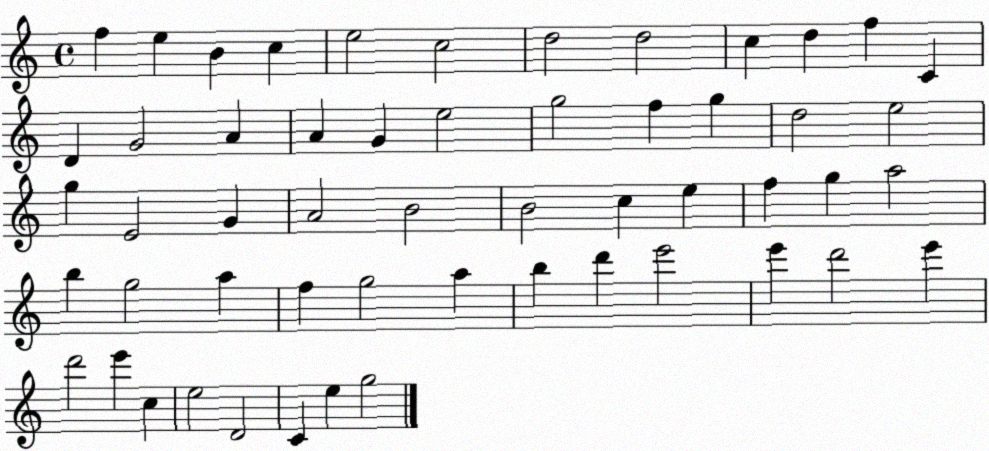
X:1
T:
M:C
L:1/8
K:C
f2 e2 B2 c2 | e4 c4 | d4 d4 | c2 d2 f2 C2 |
D2 G4 A2 | A2 G2 e4 | g4 f2 g2 | d4 e4 |
g2 E4 G2 | A4 B4 | B4 c2 e2 | f2 g2 a4 |
b2 g4 a2 | f2 g4 a2 | b2 d'2 e'4 | e'2 d'4 e'2 |
d'4 e'2 c2 | e4 D4 | C2 e2 g4 |]